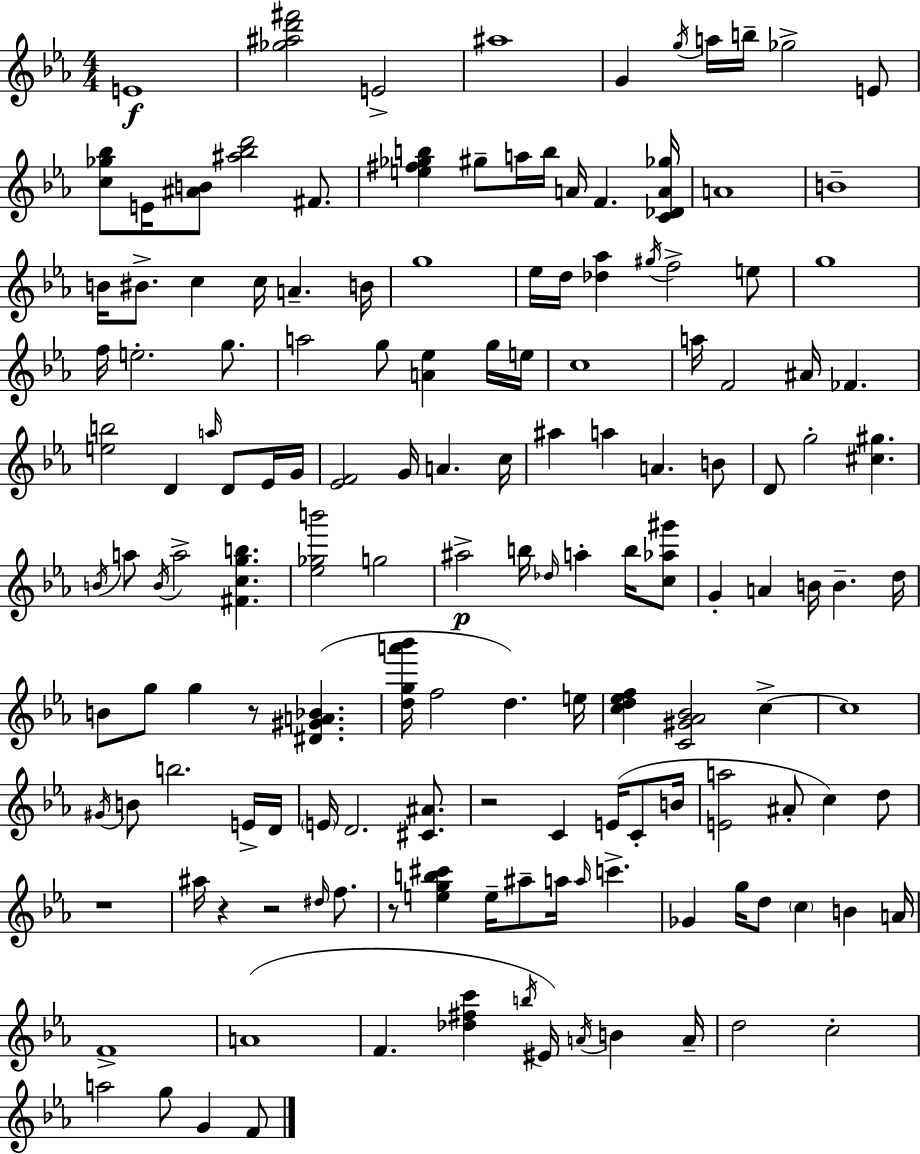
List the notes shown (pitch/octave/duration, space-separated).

E4/w [Gb5,A#5,D6,F#6]/h E4/h A#5/w G4/q {G5/s} A5/s B5/s Gb5/h E4/e [C5,Gb5,Bb5]/e E4/s [A#4,B4]/e [A#5,Bb5,D6]/h F#4/e. [E5,F#5,Gb5,B5]/q G#5/e A5/s B5/s A4/s F4/q. [C4,Db4,A4,Gb5]/s A4/w B4/w B4/s B#4/e. C5/q C5/s A4/q. B4/s G5/w Eb5/s D5/s [Db5,Ab5]/q {G#5/s} F5/h E5/e G5/w F5/s E5/h. G5/e. A5/h G5/e [A4,Eb5]/q G5/s E5/s C5/w A5/s F4/h A#4/s Fb4/q. [E5,B5]/h D4/q {A5/s} D4/e Eb4/s G4/s [Eb4,F4]/h G4/s A4/q. C5/s A#5/q A5/q A4/q. B4/e D4/e G5/h [C#5,G#5]/q. {B4/s} A5/e {B4/s} A5/h [F#4,C5,G5,B5]/q. [Eb5,Gb5,B6]/h G5/h A#5/h B5/s {Db5/s} A5/q B5/s [C5,Ab5,G#6]/e G4/q A4/q B4/s B4/q. D5/s B4/e G5/e G5/q R/e [D#4,G#4,A4,Bb4]/q. [D5,G5,A6,Bb6]/s F5/h D5/q. E5/s [C5,D5,Eb5,F5]/q [C4,G#4,Ab4,Bb4]/h C5/q C5/w {G#4/s} B4/e B5/h. E4/s D4/s E4/s D4/h. [C#4,A#4]/e. R/h C4/q E4/s C4/e B4/s [E4,A5]/h A#4/e C5/q D5/e R/w A#5/s R/q R/h {D#5/s} F5/e. R/e [E5,G5,B5,C#6]/q E5/s A#5/e A5/s {A5/s} C6/q. Gb4/q G5/s D5/e C5/q B4/q A4/s F4/w A4/w F4/q. [Db5,F#5,C6]/q {B5/s} E#4/s {A4/s} B4/q A4/s D5/h C5/h A5/h G5/e G4/q F4/e